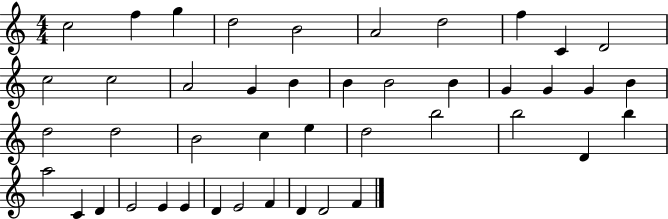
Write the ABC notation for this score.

X:1
T:
M:4/4
L:1/8
K:C
c4 f2 g2 | d4 B4 | A4 d4 | f2 C2 D4 |
c4 c4 | A4 G2 B2 | B2 B4 B2 | G2 G2 G2 B2 |
d4 d4 | B4 c2 e2 | d4 b4 | b4 D2 b2 |
a4 C2 D2 | E4 E2 E2 | D2 E4 F2 | D2 D4 F2 |]